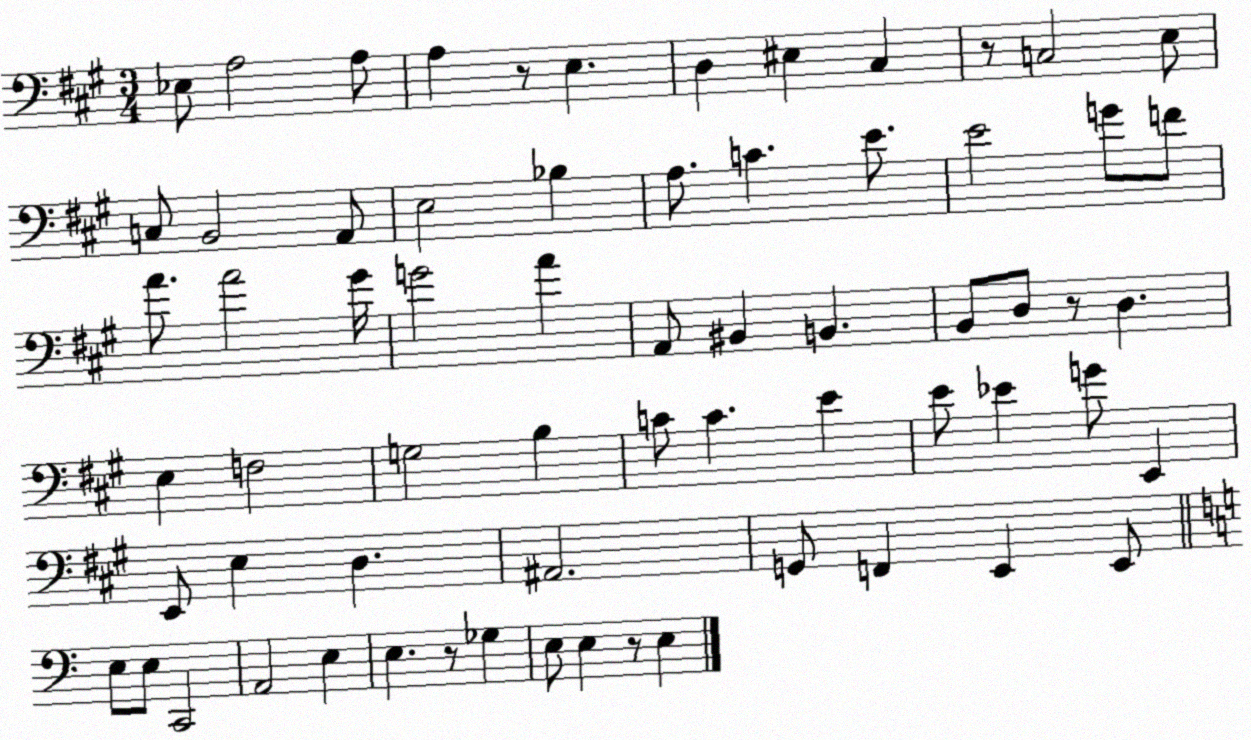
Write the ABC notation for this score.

X:1
T:
M:3/4
L:1/8
K:A clef=bass
_E, A,4 A, | A,2 z E,3 | D,2 ^E,2 C,2 | z =C,4 E, |
=C, B,,4 A,, | E,4 _B,2 | A,3/2 =C3 E3/2 | E4 =G =F |
A3/2 A4 G/2 | =G4 A2 | A,, ^B,,2 =B,,3 | B,, D, z D,3 |
E,2 =F,4 | =G,4 B,2 | =C =C3 E2 | E _E2 =G =E,,2 |
E,, E,2 D,3 | ^A,,6 | =G,, =F,,2 E,,2 E,, ||
K:C clef=bass
E, E, C,,4 | A,,4 E,2 | E,3 z _G,2 | E, E,2 z E,2 |]